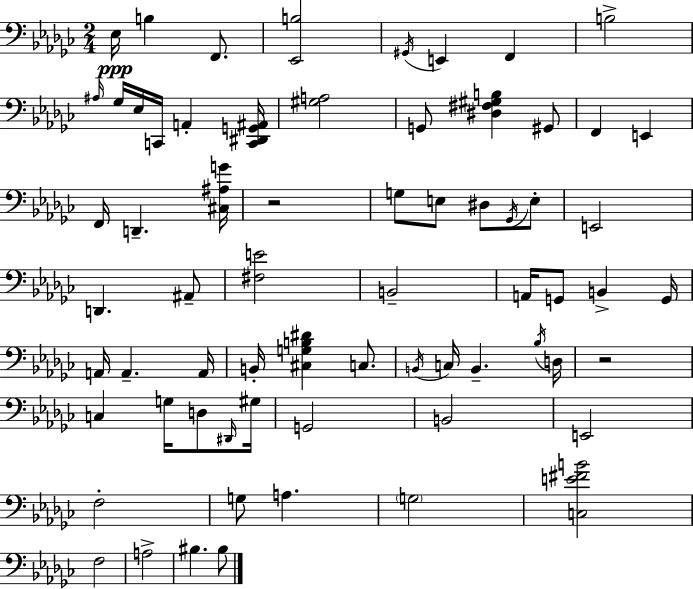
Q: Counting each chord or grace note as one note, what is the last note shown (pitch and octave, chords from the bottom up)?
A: B#3